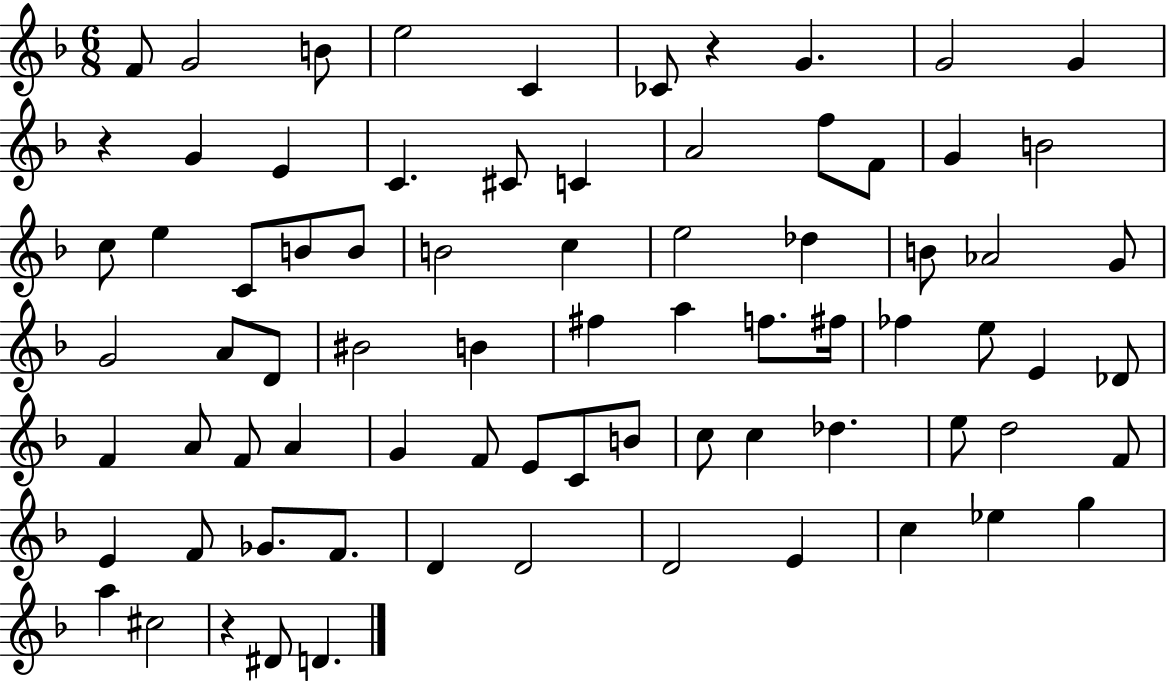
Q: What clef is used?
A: treble